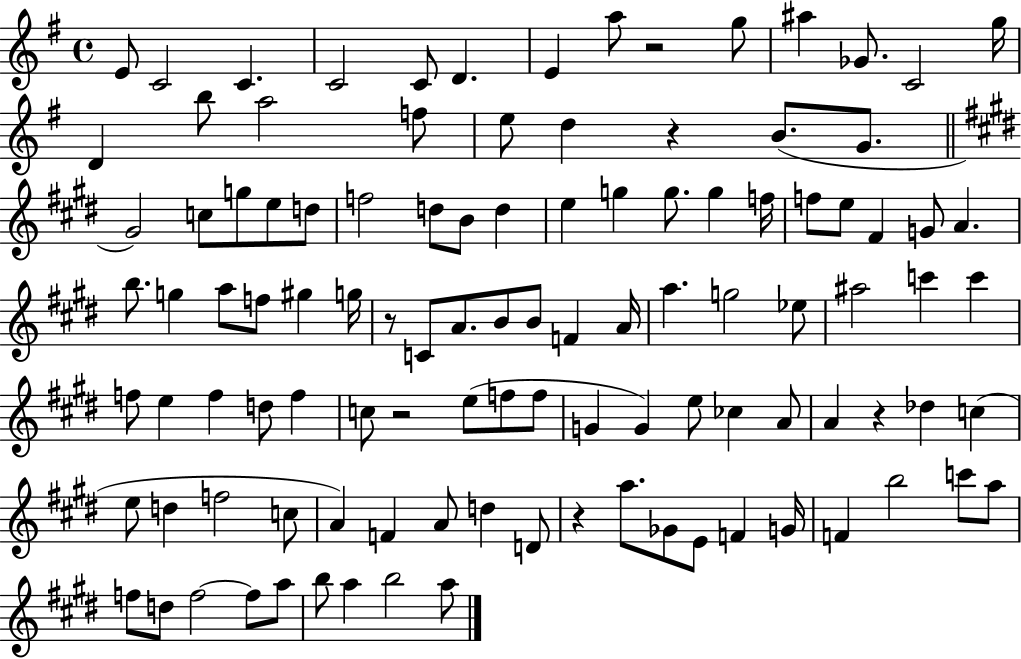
E4/e C4/h C4/q. C4/h C4/e D4/q. E4/q A5/e R/h G5/e A#5/q Gb4/e. C4/h G5/s D4/q B5/e A5/h F5/e E5/e D5/q R/q B4/e. G4/e. G#4/h C5/e G5/e E5/e D5/e F5/h D5/e B4/e D5/q E5/q G5/q G5/e. G5/q F5/s F5/e E5/e F#4/q G4/e A4/q. B5/e. G5/q A5/e F5/e G#5/q G5/s R/e C4/e A4/e. B4/e B4/e F4/q A4/s A5/q. G5/h Eb5/e A#5/h C6/q C6/q F5/e E5/q F5/q D5/e F5/q C5/e R/h E5/e F5/e F5/e G4/q G4/q E5/e Cb5/q A4/e A4/q R/q Db5/q C5/q E5/e D5/q F5/h C5/e A4/q F4/q A4/e D5/q D4/e R/q A5/e. Gb4/e E4/e F4/q G4/s F4/q B5/h C6/e A5/e F5/e D5/e F5/h F5/e A5/e B5/e A5/q B5/h A5/e